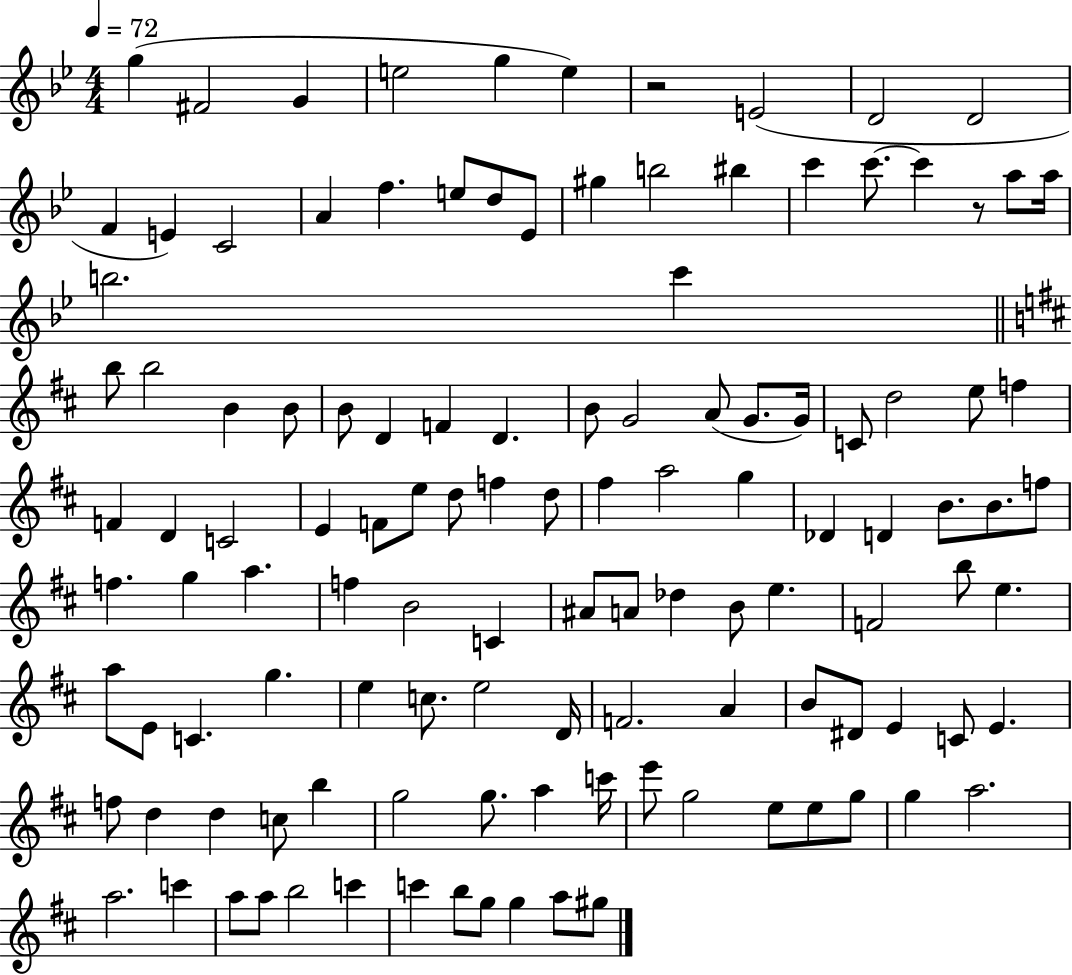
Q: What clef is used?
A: treble